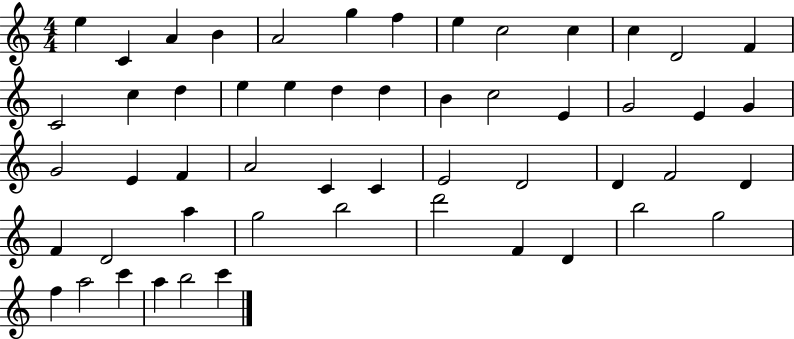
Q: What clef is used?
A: treble